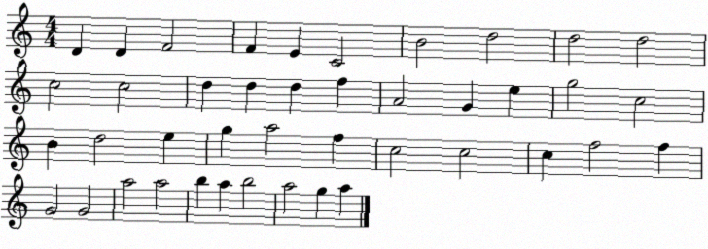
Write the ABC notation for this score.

X:1
T:
M:4/4
L:1/8
K:C
D2 D2 F4 | F2 E2 C4 | B4 d4 | d4 d4 |
c4 c4 | d2 d2 d2 f2 | A4 G2 e2 | g4 c4 |
B2 d4 e2 | g2 a4 f2 | c4 c4 | c2 f4 f2 |
G4 G4 | a4 a4 | b2 a2 b4 | a4 g2 a2 |]